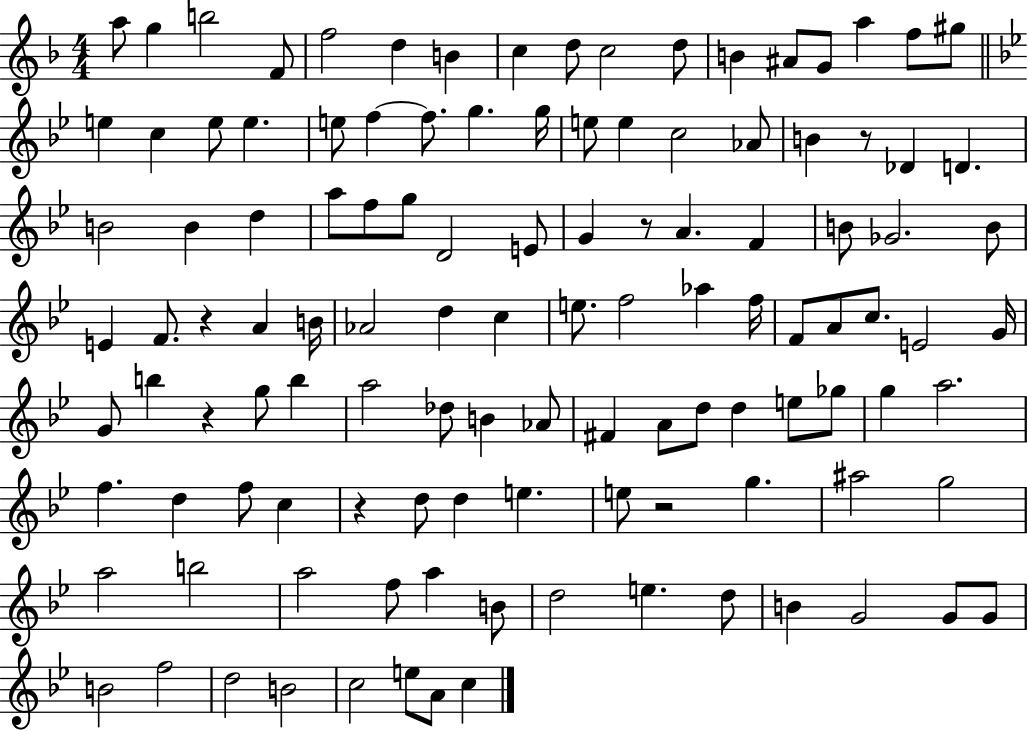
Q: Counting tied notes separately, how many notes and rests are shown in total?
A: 117